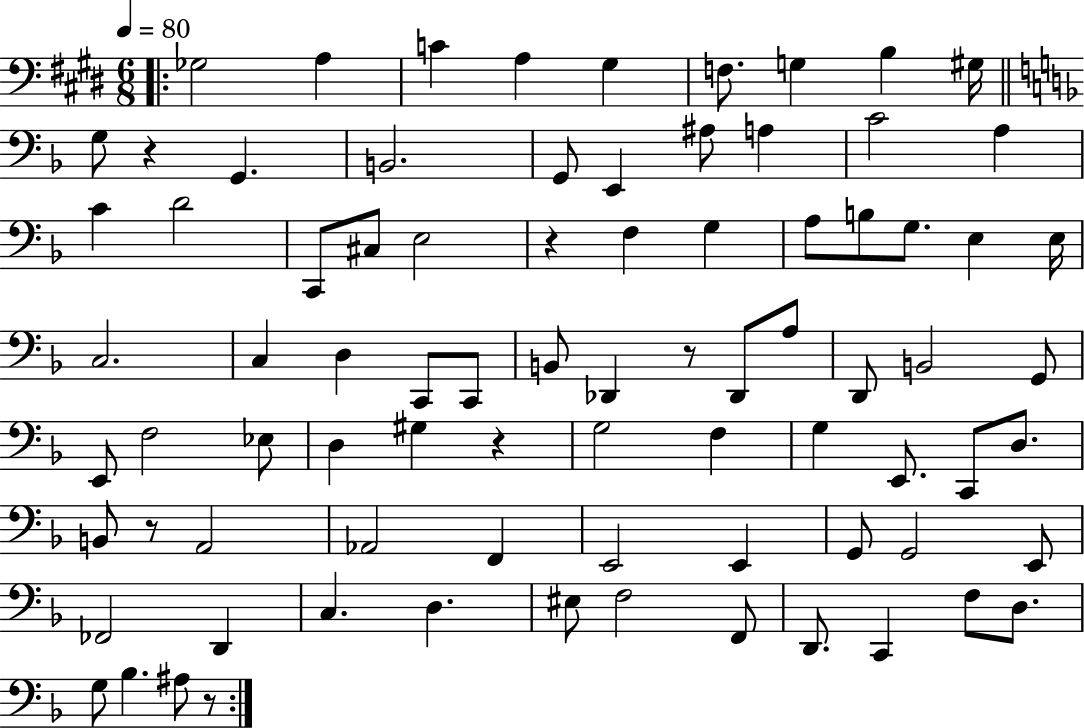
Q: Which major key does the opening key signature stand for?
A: E major